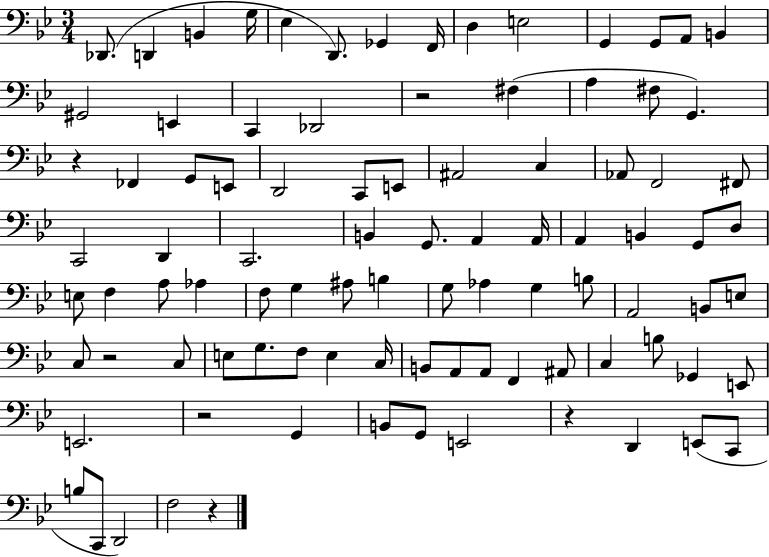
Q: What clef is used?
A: bass